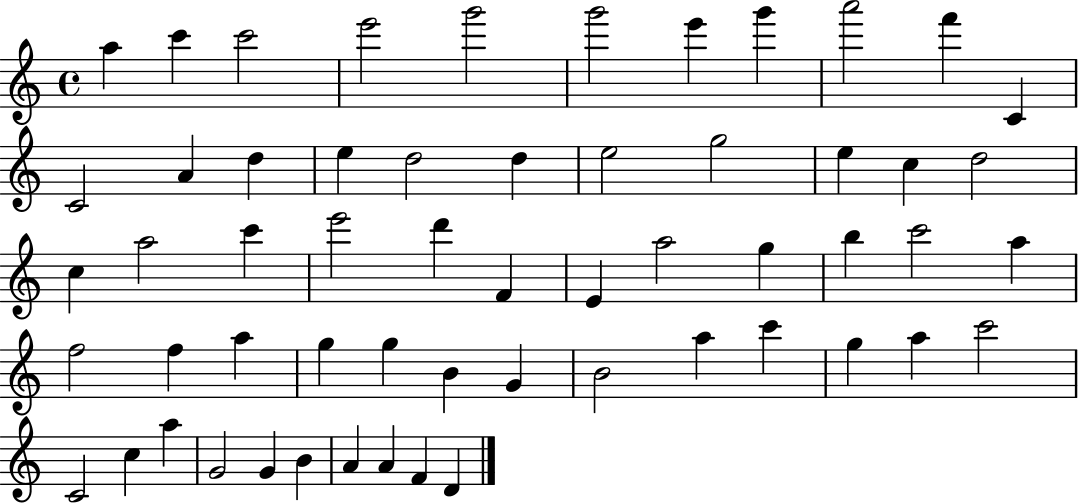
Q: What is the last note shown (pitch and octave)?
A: D4